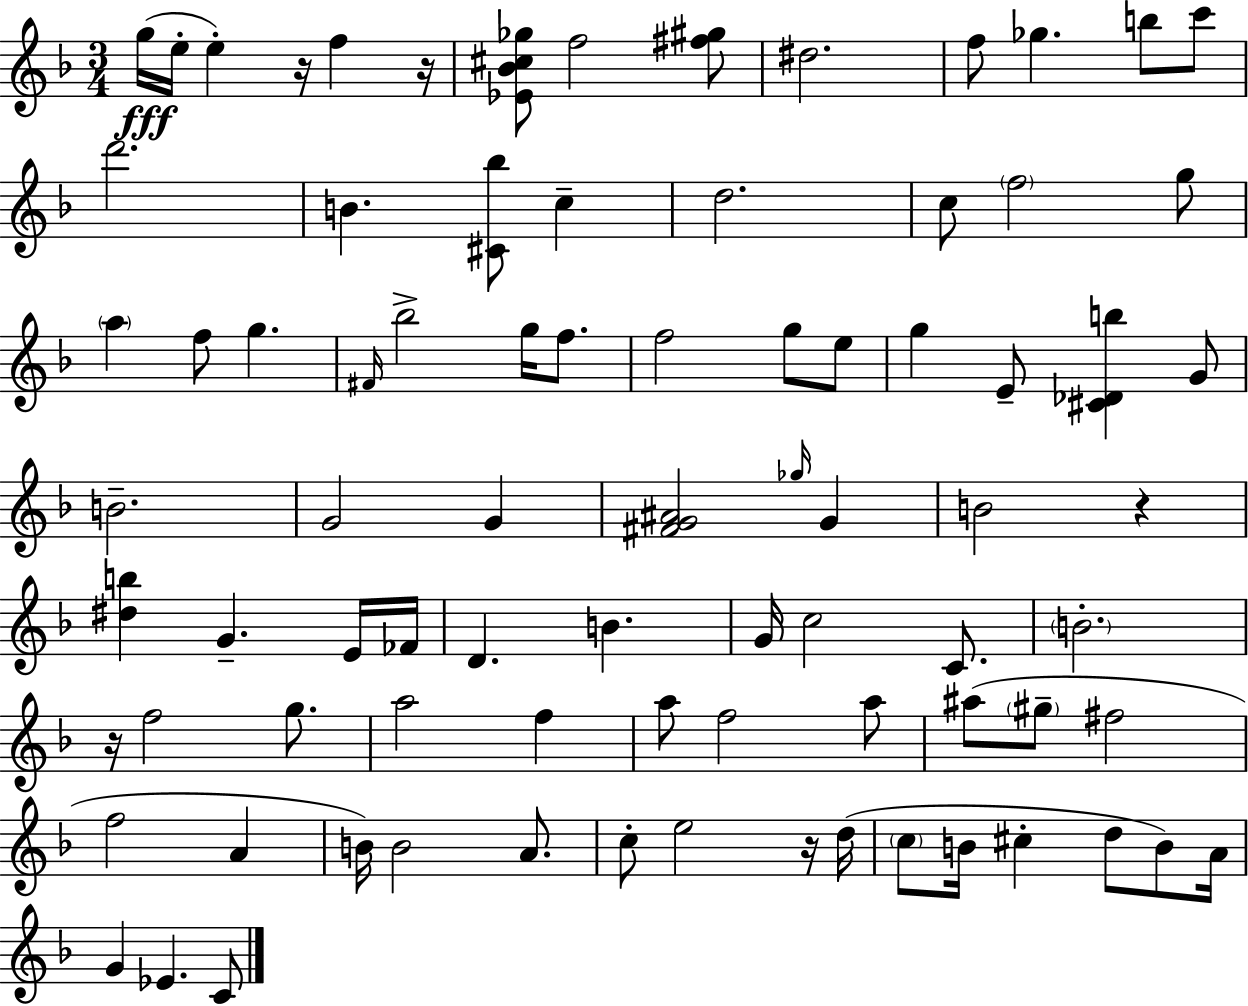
{
  \clef treble
  \numericTimeSignature
  \time 3/4
  \key d \minor
  g''16(\fff e''16-. e''4-.) r16 f''4 r16 | <ees' bes' cis'' ges''>8 f''2 <fis'' gis''>8 | dis''2. | f''8 ges''4. b''8 c'''8 | \break d'''2. | b'4. <cis' bes''>8 c''4-- | d''2. | c''8 \parenthesize f''2 g''8 | \break \parenthesize a''4 f''8 g''4. | \grace { fis'16 } bes''2-> g''16 f''8. | f''2 g''8 e''8 | g''4 e'8-- <cis' des' b''>4 g'8 | \break b'2.-- | g'2 g'4 | <fis' g' ais'>2 \grace { ges''16 } g'4 | b'2 r4 | \break <dis'' b''>4 g'4.-- e'16 fes'16 | d'4. b'4. | g'16 c''2 c'8. | \parenthesize b'2.-. | \break r16 f''2 g''8. | a''2 f''4 | a''8 f''2 a''8 | ais''8( \parenthesize gis''8-- fis''2 | \break f''2 a'4 | b'16) b'2 a'8. | c''8-. e''2 r16 d''16( | \parenthesize c''8 b'16 cis''4-. d''8 b'8) a'16 | \break g'4 ees'4. c'8 | \bar "|."
}